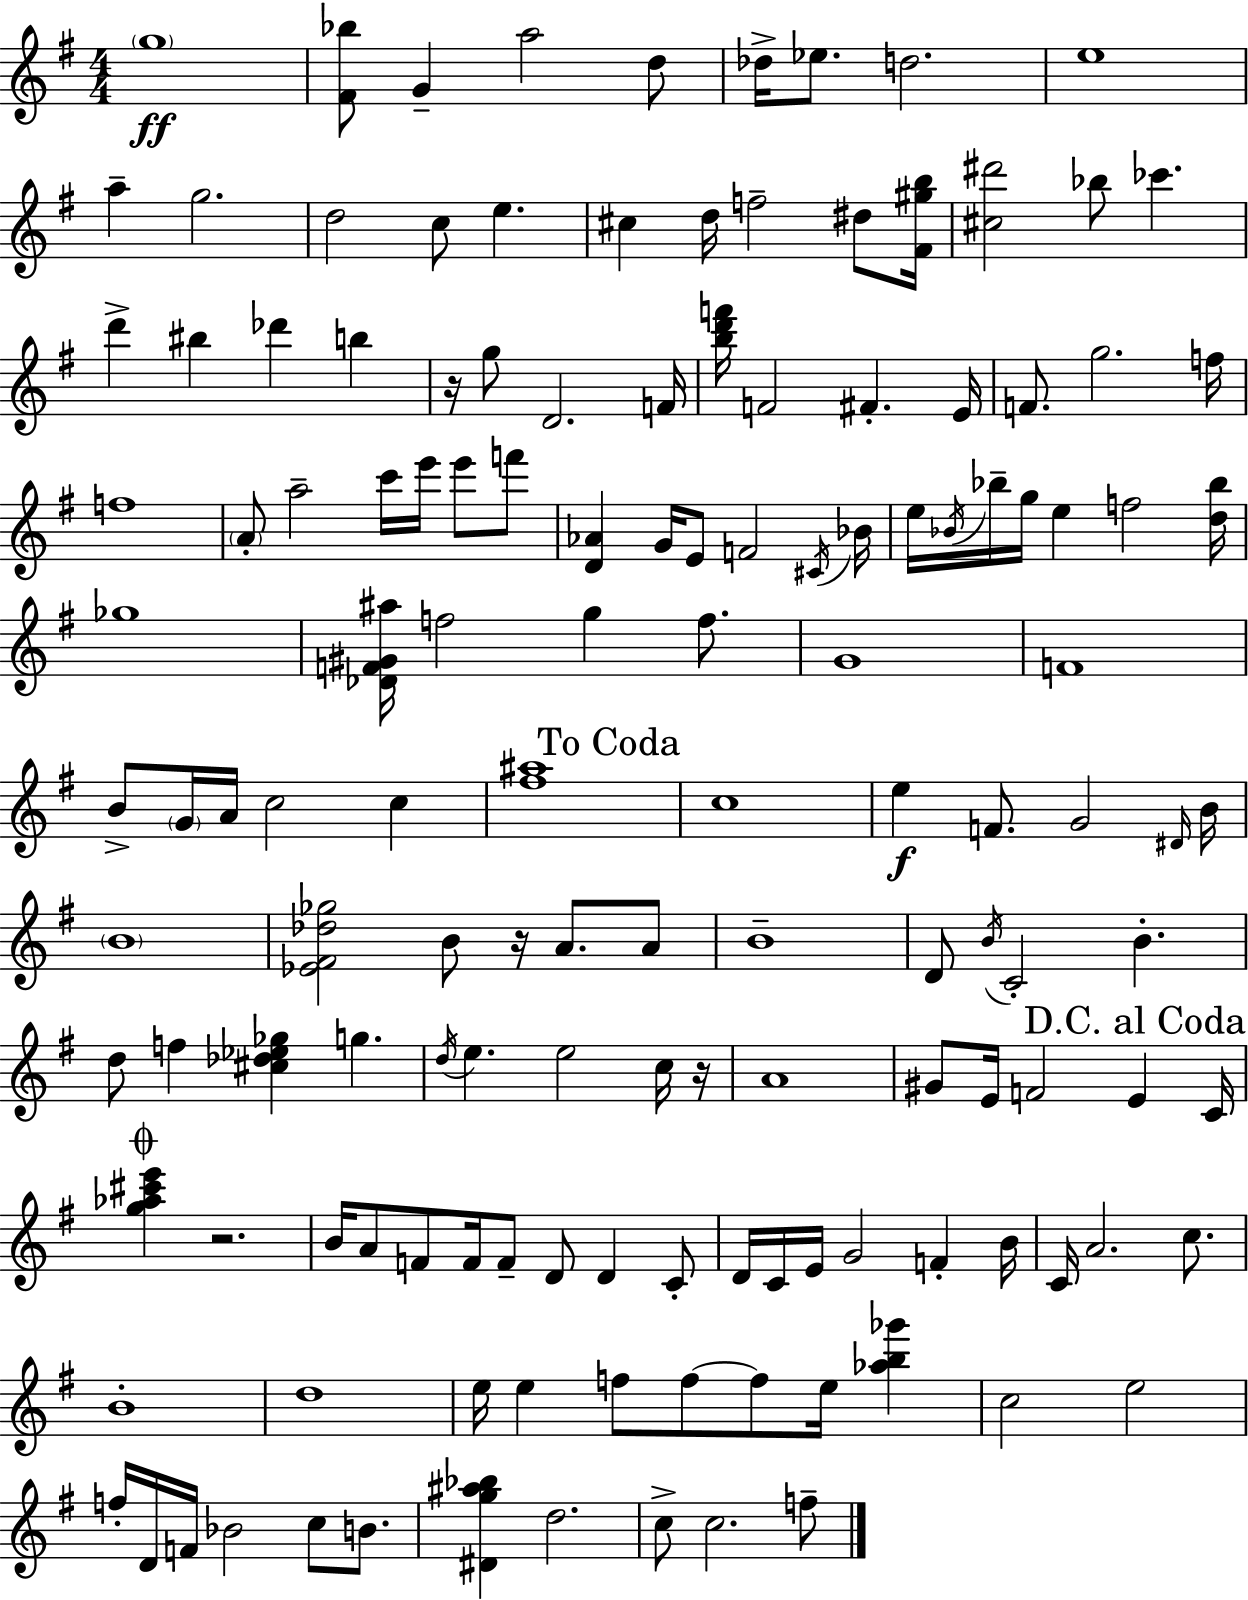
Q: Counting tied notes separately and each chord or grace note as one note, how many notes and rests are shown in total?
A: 143